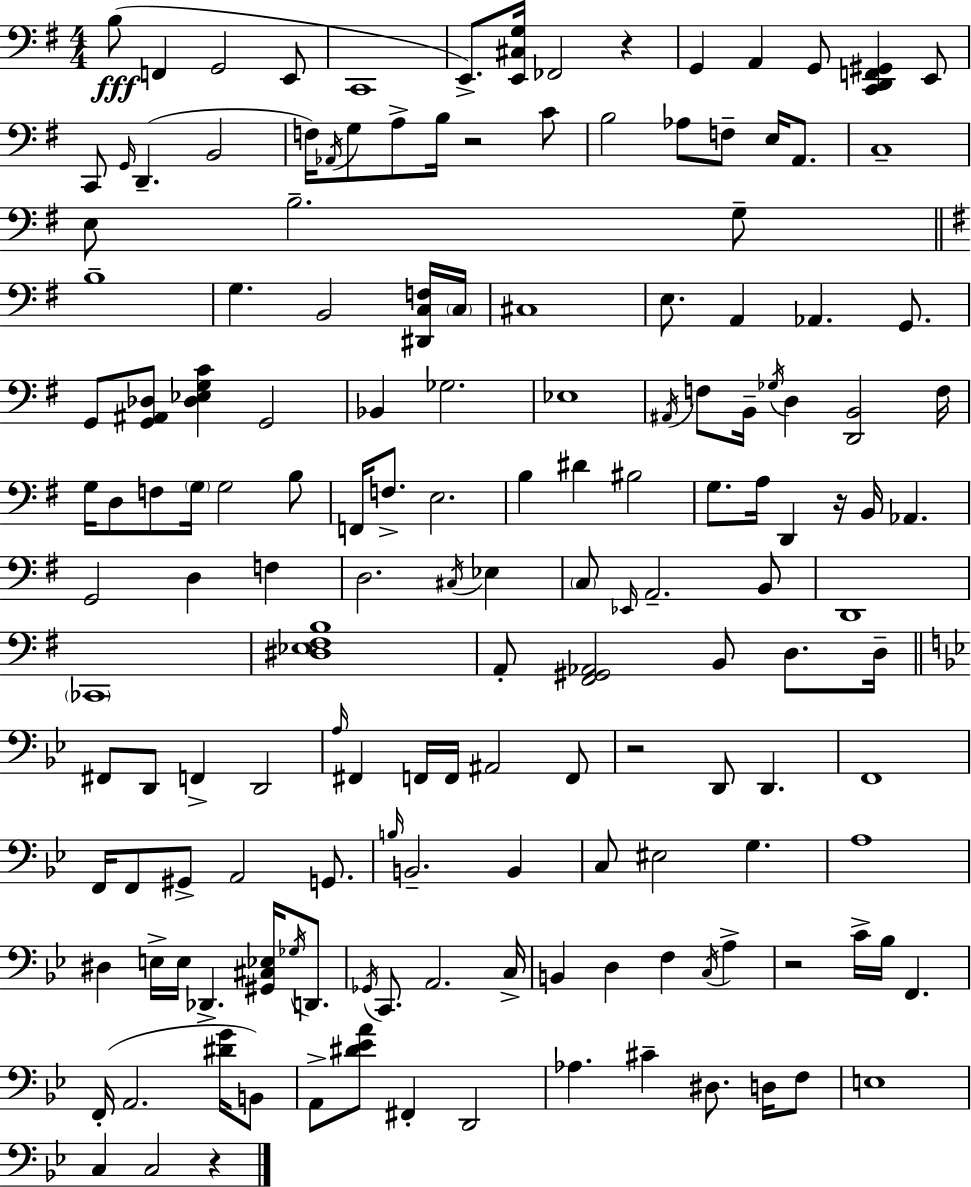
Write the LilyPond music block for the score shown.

{
  \clef bass
  \numericTimeSignature
  \time 4/4
  \key g \major
  b8(\fff f,4 g,2 e,8 | c,1 | e,8.->) <e, cis g>16 fes,2 r4 | g,4 a,4 g,8 <c, d, f, gis,>4 e,8 | \break c,8 \grace { g,16 }( d,4.-- b,2 | f16) \acciaccatura { aes,16 } g8 a8-> b16 r2 c'8 | b2 aes8 f8-- e16 a,8. | c1-- | \break e8 b2.-- g8-- | \bar "||" \break \key g \major b1-- | g4. b,2 <dis, c f>16 \parenthesize c16 | cis1 | e8. a,4 aes,4. g,8. | \break g,8 <g, ais, des>8 <des ees g c'>4 g,2 | bes,4 ges2. | ees1 | \acciaccatura { ais,16 } f8 b,16-- \acciaccatura { ges16 } d4 <d, b,>2 f16 | \break g16 d8 f8 \parenthesize g16 g2 b8 | f,16 f8.-> e2. | b4 dis'4 bis2 | g8. a16 d,4 r16 b,16 aes,4. | \break g,2 d4 f4 | d2. \acciaccatura { cis16 } ees4 | \parenthesize c8 \grace { ees,16 } a,2.-- b,8 | d,1 | \break \parenthesize ces,1 | <dis ees fis b>1 | a,8-. <fis, gis, aes,>2 b,8 d8. d16-- | \bar "||" \break \key g \minor fis,8 d,8 f,4-> d,2 | \grace { a16 } fis,4 f,16 f,16 ais,2 f,8 | r2 d,8 d,4. | f,1 | \break f,16 f,8 gis,8-> a,2 g,8. | \grace { b16 } b,2.-- b,4 | c8 eis2 g4. | a1 | \break dis4 e16-> e16 des,4.-> <gis, cis ees>16 \acciaccatura { ges16 } d,8. | \acciaccatura { ges,16 } c,8. a,2. c16-> | b,4 d4 f4 \acciaccatura { c16 } a4-> | r2 c'16-> bes16 f,4. | \break f,16-.( a,2. <dis' g'>16 b,8) | a,8-> <dis' ees' a'>8 fis,4-. d,2 | aes4. cis'4-- dis8. d16 f8 | e1 | \break c4 c2 r4 | \bar "|."
}